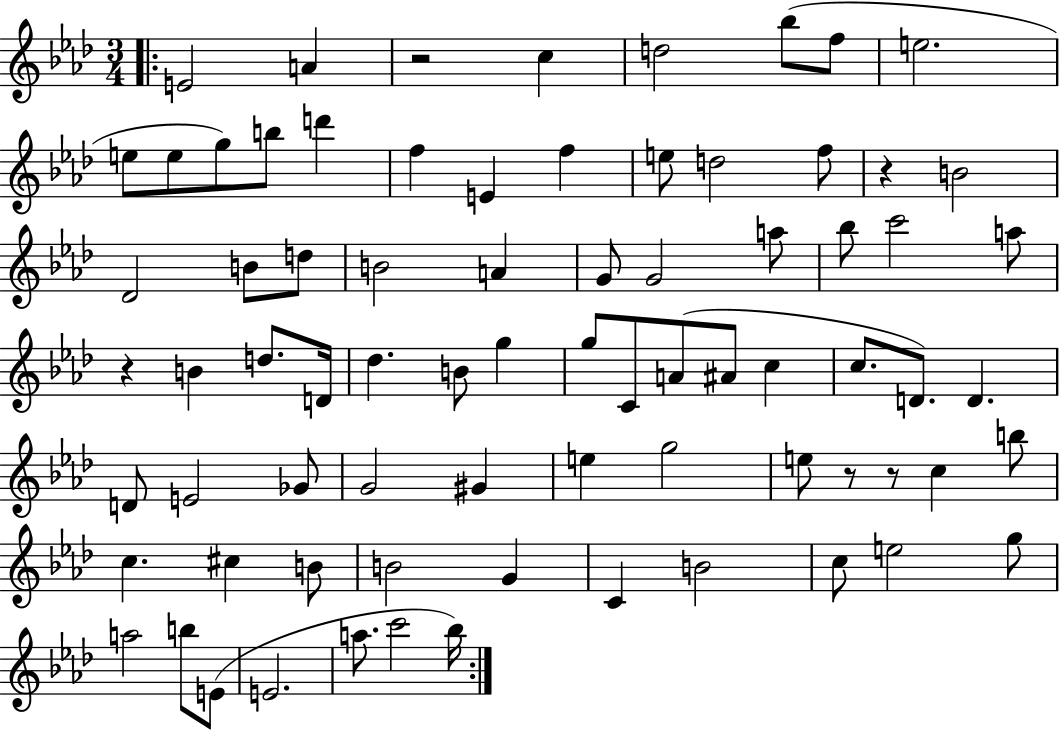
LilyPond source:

{
  \clef treble
  \numericTimeSignature
  \time 3/4
  \key aes \major
  \repeat volta 2 { \bar ".|:" e'2 a'4 | r2 c''4 | d''2 bes''8( f''8 | e''2. | \break e''8 e''8 g''8) b''8 d'''4 | f''4 e'4 f''4 | e''8 d''2 f''8 | r4 b'2 | \break des'2 b'8 d''8 | b'2 a'4 | g'8 g'2 a''8 | bes''8 c'''2 a''8 | \break r4 b'4 d''8. d'16 | des''4. b'8 g''4 | g''8 c'8 a'8( ais'8 c''4 | c''8. d'8.) d'4. | \break d'8 e'2 ges'8 | g'2 gis'4 | e''4 g''2 | e''8 r8 r8 c''4 b''8 | \break c''4. cis''4 b'8 | b'2 g'4 | c'4 b'2 | c''8 e''2 g''8 | \break a''2 b''8 e'8( | e'2. | a''8. c'''2 bes''16) | }
}